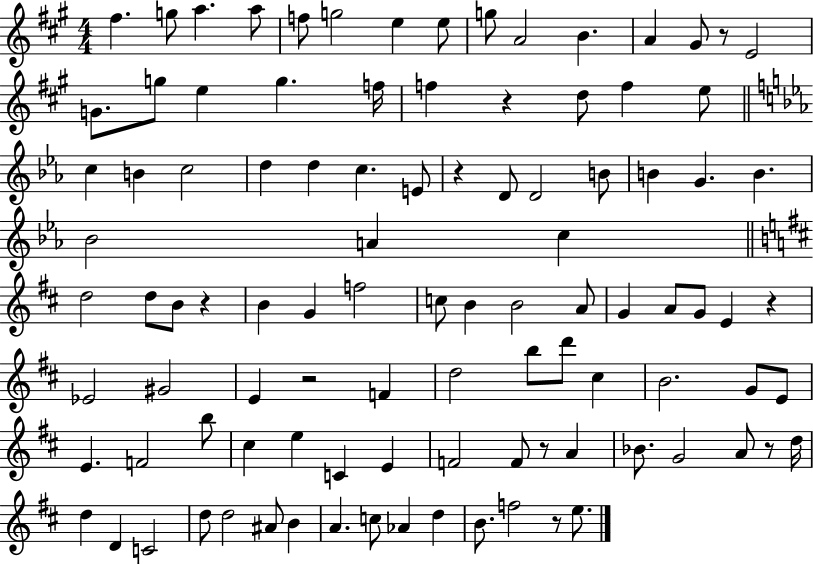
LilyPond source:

{
  \clef treble
  \numericTimeSignature
  \time 4/4
  \key a \major
  fis''4. g''8 a''4. a''8 | f''8 g''2 e''4 e''8 | g''8 a'2 b'4. | a'4 gis'8 r8 e'2 | \break g'8. g''8 e''4 g''4. f''16 | f''4 r4 d''8 f''4 e''8 | \bar "||" \break \key ees \major c''4 b'4 c''2 | d''4 d''4 c''4. e'8 | r4 d'8 d'2 b'8 | b'4 g'4. b'4. | \break bes'2 a'4 c''4 | \bar "||" \break \key d \major d''2 d''8 b'8 r4 | b'4 g'4 f''2 | c''8 b'4 b'2 a'8 | g'4 a'8 g'8 e'4 r4 | \break ees'2 gis'2 | e'4 r2 f'4 | d''2 b''8 d'''8 cis''4 | b'2. g'8 e'8 | \break e'4. f'2 b''8 | cis''4 e''4 c'4 e'4 | f'2 f'8 r8 a'4 | bes'8. g'2 a'8 r8 d''16 | \break d''4 d'4 c'2 | d''8 d''2 ais'8 b'4 | a'4. c''8 aes'4 d''4 | b'8. f''2 r8 e''8. | \break \bar "|."
}